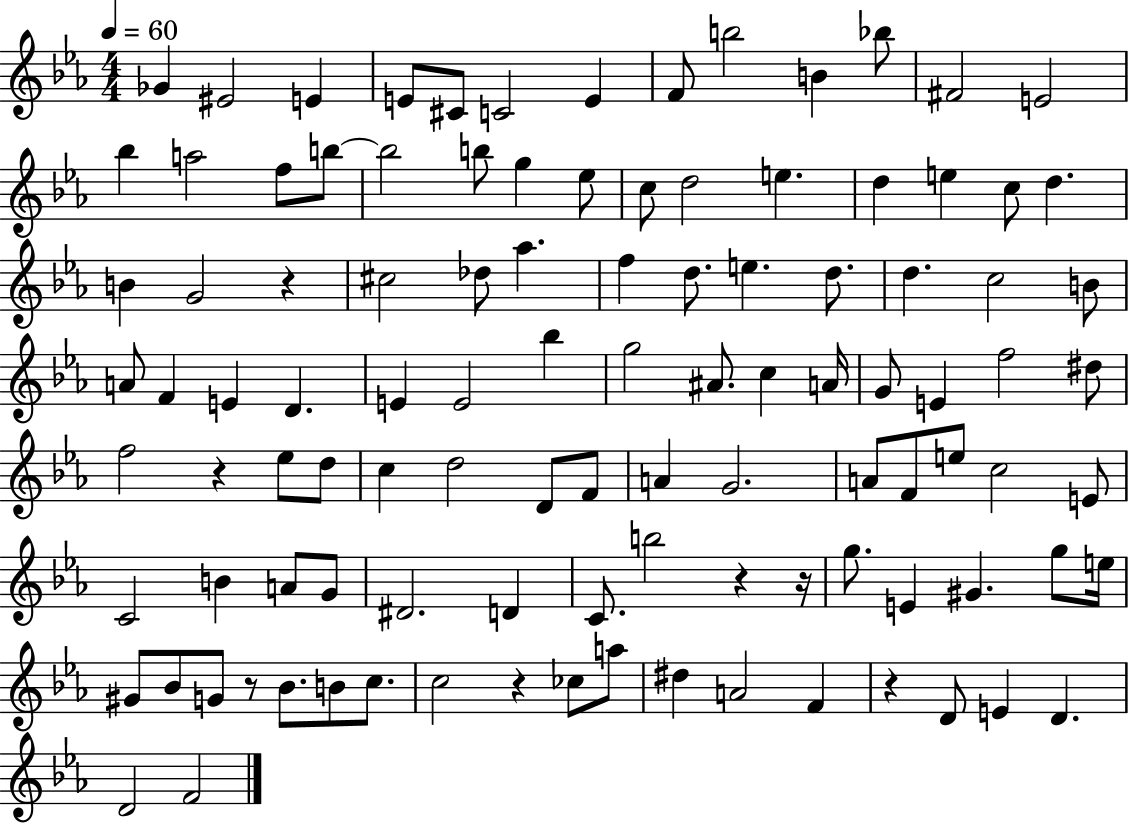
{
  \clef treble
  \numericTimeSignature
  \time 4/4
  \key ees \major
  \tempo 4 = 60
  ges'4 eis'2 e'4 | e'8 cis'8 c'2 e'4 | f'8 b''2 b'4 bes''8 | fis'2 e'2 | \break bes''4 a''2 f''8 b''8~ | b''2 b''8 g''4 ees''8 | c''8 d''2 e''4. | d''4 e''4 c''8 d''4. | \break b'4 g'2 r4 | cis''2 des''8 aes''4. | f''4 d''8. e''4. d''8. | d''4. c''2 b'8 | \break a'8 f'4 e'4 d'4. | e'4 e'2 bes''4 | g''2 ais'8. c''4 a'16 | g'8 e'4 f''2 dis''8 | \break f''2 r4 ees''8 d''8 | c''4 d''2 d'8 f'8 | a'4 g'2. | a'8 f'8 e''8 c''2 e'8 | \break c'2 b'4 a'8 g'8 | dis'2. d'4 | c'8. b''2 r4 r16 | g''8. e'4 gis'4. g''8 e''16 | \break gis'8 bes'8 g'8 r8 bes'8. b'8 c''8. | c''2 r4 ces''8 a''8 | dis''4 a'2 f'4 | r4 d'8 e'4 d'4. | \break d'2 f'2 | \bar "|."
}